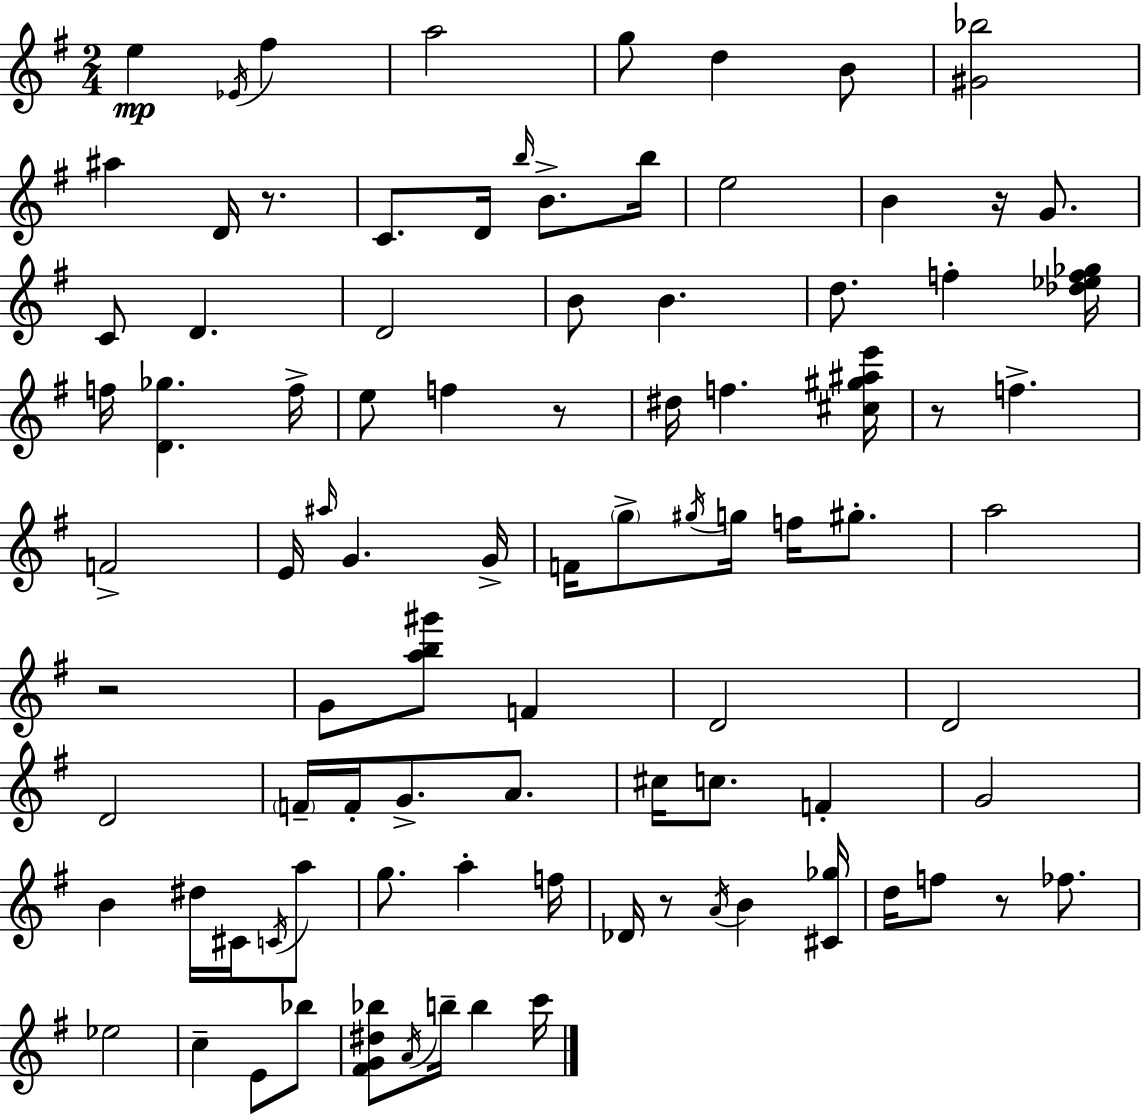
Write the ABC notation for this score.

X:1
T:
M:2/4
L:1/8
K:Em
!mp!e2 {/_E/2} f2 | a4 | g d2 B | [^G_b]4 |
^a2 D/2 z3/2 | C3/2 D/2 {b/2} !accent!B3/2 b/2 | e4 | B2 z/2 G3/2 |
C D3 | D4 | B B3 | d3/2 .=f2 [_d_e=f_g]/2 |
=f/2 [D_g]3 !accent!=f/2 | e =f2 z | ^d/2 =f3 [^c^g^ae']/2 | z !accent!=f3 |
!accent!=F4 | E/2 {^a/2} G3 !accent!G/2 | =F/2 !accent!g {/^g/2} =g/2 =f/2 .^g3/2 | a4 |
z4 | G [ab^g'] =F2 | D4 | D4 |
D4 | !tenuto!=F/2 .=F/2 !accent!G3/2 A3/2 | ^c/2 =c3/2 .=F2 | G4 |
B2 ^d/2 ^C/2 {/=C/2} a | g3/2 .a2 =f/2 | _D/2 z {/A/2} B2 [^C_g]/2 | d/2 =f z _f3/2 |
_e4 | !tenuto!c2 E _b | [FG^d_b] {/A/2} !tenuto!=b/2 =b2 c'/2 |]